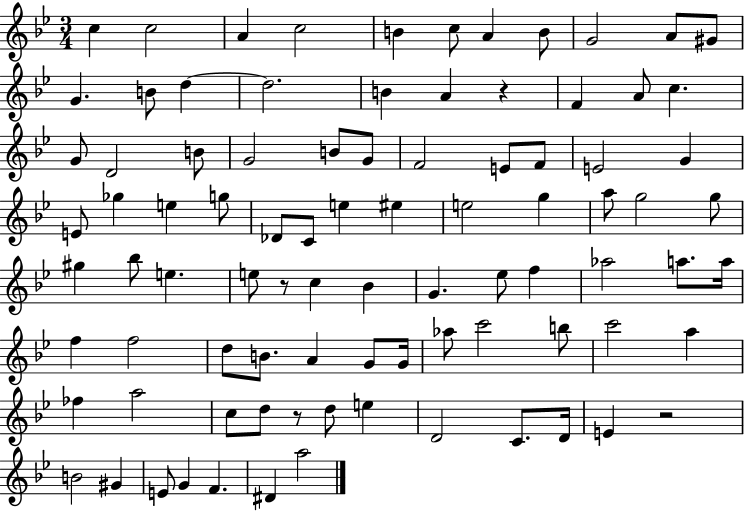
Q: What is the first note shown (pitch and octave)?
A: C5